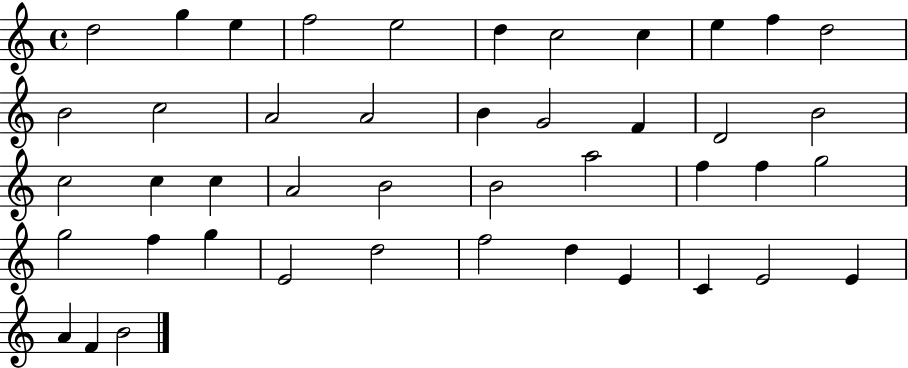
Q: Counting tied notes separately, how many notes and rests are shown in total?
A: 44